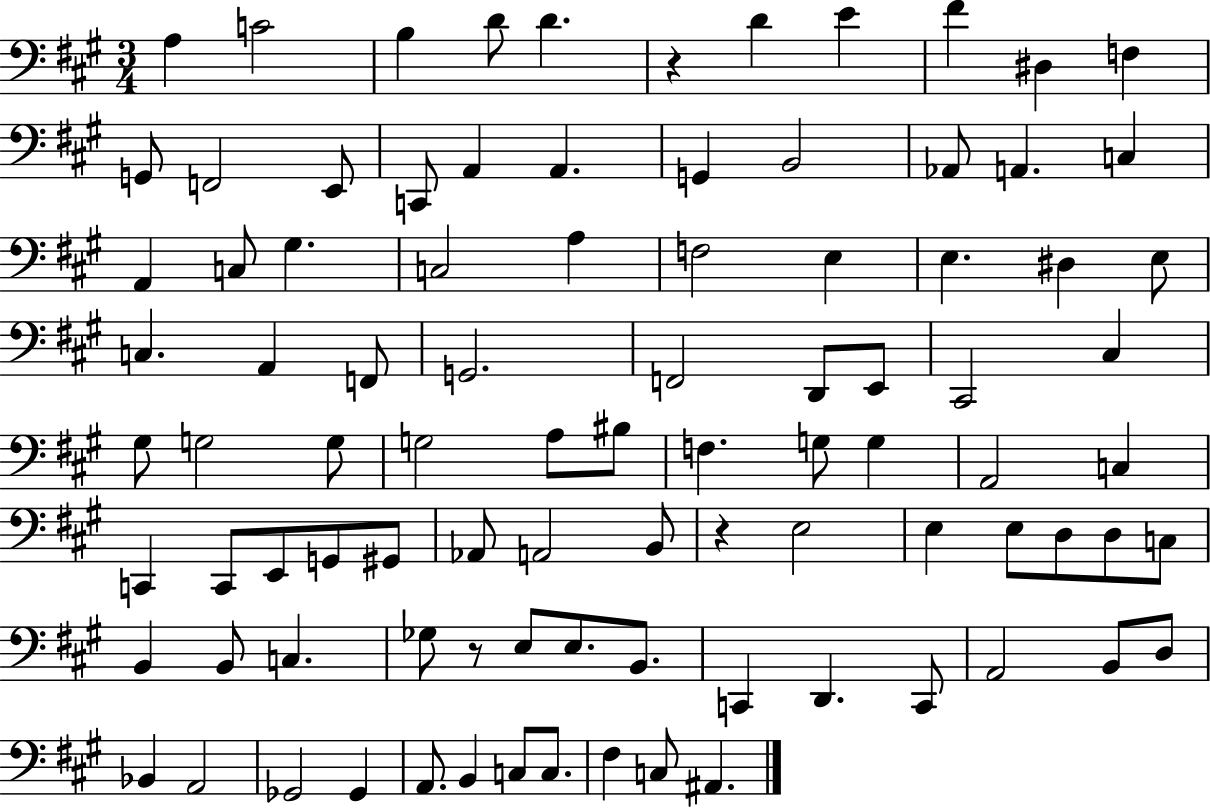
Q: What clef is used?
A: bass